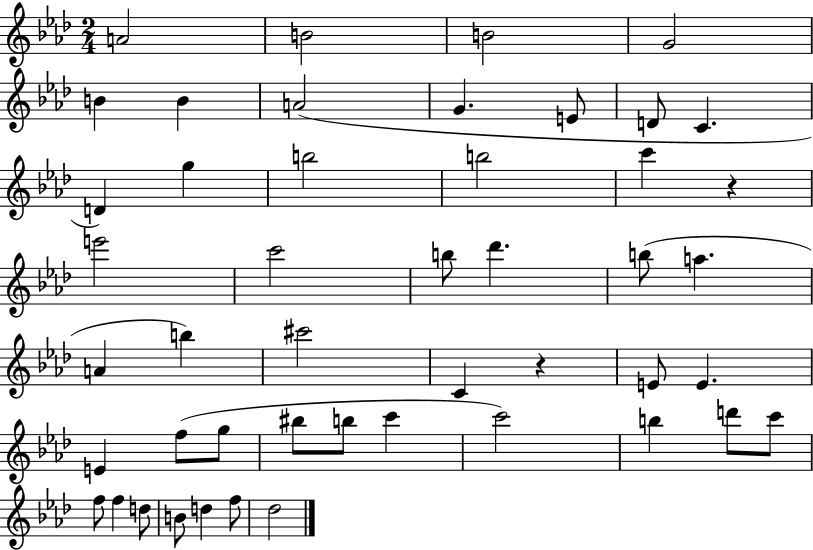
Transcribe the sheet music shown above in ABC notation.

X:1
T:
M:2/4
L:1/8
K:Ab
=A4 | =B4 | =B4 | G4 |
=B2 =B2 | (=A4 | G3 =E | =D C3 |
=D2) g2 | =b4 | =b4 | c'2 z2 |
=e'4 | c'4 | =b d'3 | (=b =a3 |
=A2 =b2) | ^c'4 | C2 z2 | =E =E3 |
=E2 (f g | ^b =b c'2 | c'4) | =b2 =d' c' |
f f2 =d | =B =d2 f | d4 |]